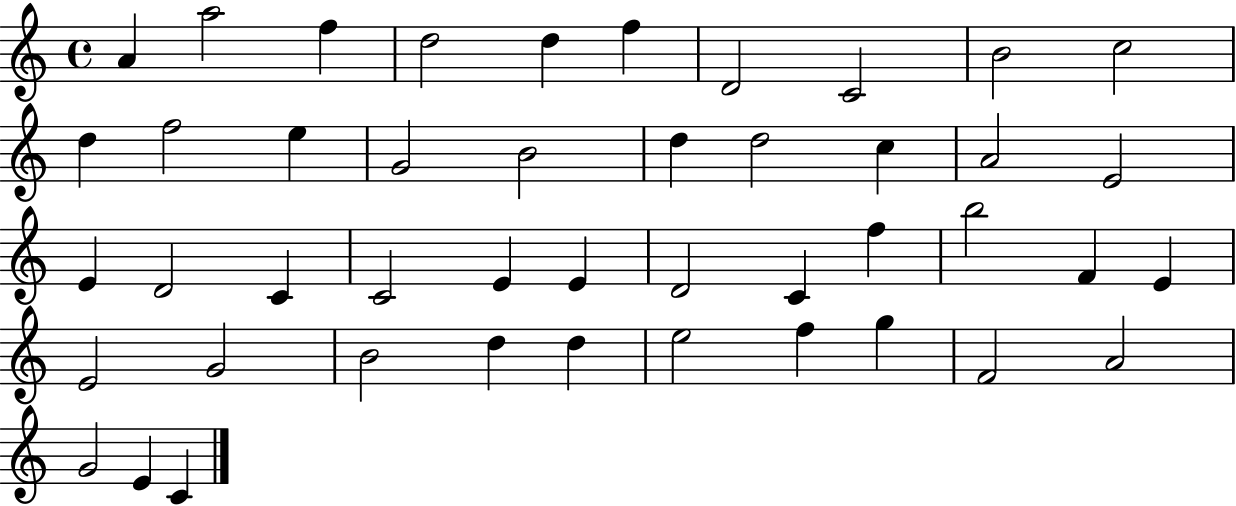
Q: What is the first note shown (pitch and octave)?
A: A4